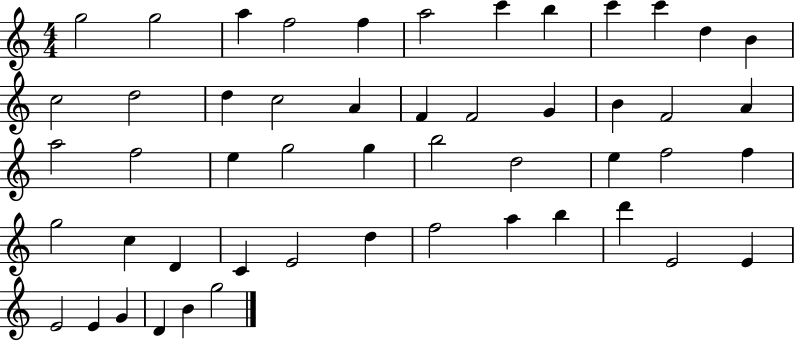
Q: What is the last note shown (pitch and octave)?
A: G5